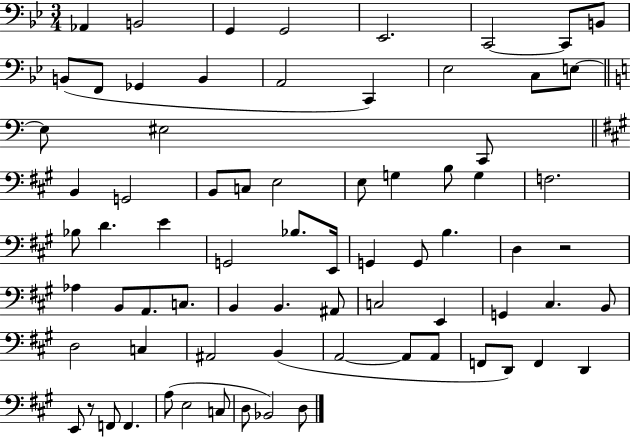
X:1
T:
M:3/4
L:1/8
K:Bb clef=bass
_A,,2 =B,,4 | G,,2 G,,4 | E,,6 | C,,4- C,, =B,, |
(=B,, F,, _G,,2 =B,,2 | A,,4 C,,2) | E,4 C, =E,- ||
K:C clef=bass
E, ^E,4 C,, ||
K:A clef=bass
B,,2 =G,,4 | B,, =C, E,4 | E, =G,2 B, =G,2 | =F,6 |
_B, D3 E2 | =G,,4 _B,3/2 E,,/2 | =G,,2 =G,, B,3 | D,2 z4 |
_A,2 B,, =A,,3/2 =C,3/2 | B,,2 B,,3 ^A,, | =C,4 E,,2 | =G,,2 C,3 B,, |
D,4 =C,2 | ^A,,4 (B,,2 | A,,4- A,, A,, | =F,, D,,) =F,,2 D,,2 |
E,, z =F,, =F,,3 | (A, E,4 =C, | D, _B,,4) D, |]